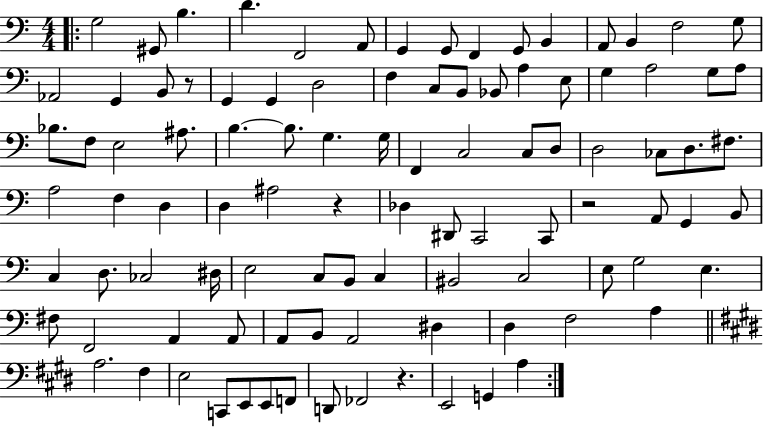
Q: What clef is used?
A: bass